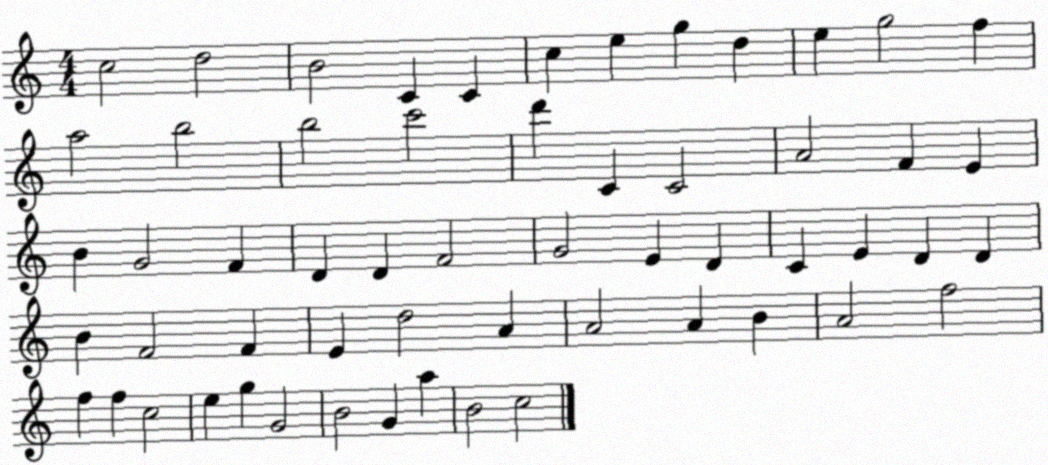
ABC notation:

X:1
T:
M:4/4
L:1/8
K:C
c4 d4 | B4 C2 C2 | c2 e2 g2 d2 | e2 g4 f2 |
a4 b4 | b4 c'4 | d'2 C2 C4 | A4 F2 E2 |
B2 G4 F2 | D2 D2 F4 | G4 E2 D2 | C2 E2 D2 D2 |
B2 F4 F2 | E2 d4 A2 | A4 A2 B2 | A4 f4 |
f2 f2 c4 | e2 g2 G4 | B4 G2 a2 | B4 c4 |]